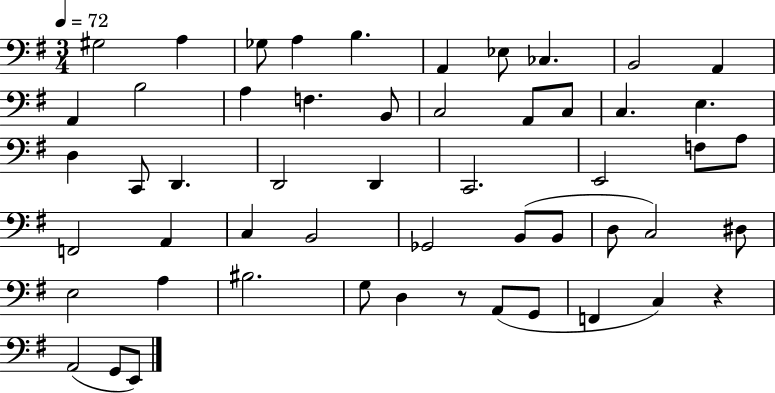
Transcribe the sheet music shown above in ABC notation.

X:1
T:
M:3/4
L:1/8
Q:1/4=72
K:G clef=bass
^G,4 A,2 | _G, A,2 B,3 | A,,2 _E, _C,3 | B,,4 A,,2 |
A,,2 B,4 | A,2 =F,3 B,, | C,4 A,, C, | C,3 E,3 |
D,2 C,, D,,3 | D,,4 D,,2 | C,,6 | E,,4 =F, A, |
=F,,4 A,,2 | C,2 B,,4 | _G,,4 (B,, B,, | D, C,4) ^D, |
E,4 A,2 | ^B,6 | G, D,2 z (A,, G,, | =F,,2 C,2) z2 |
(A,,4 G,, E,,) |]